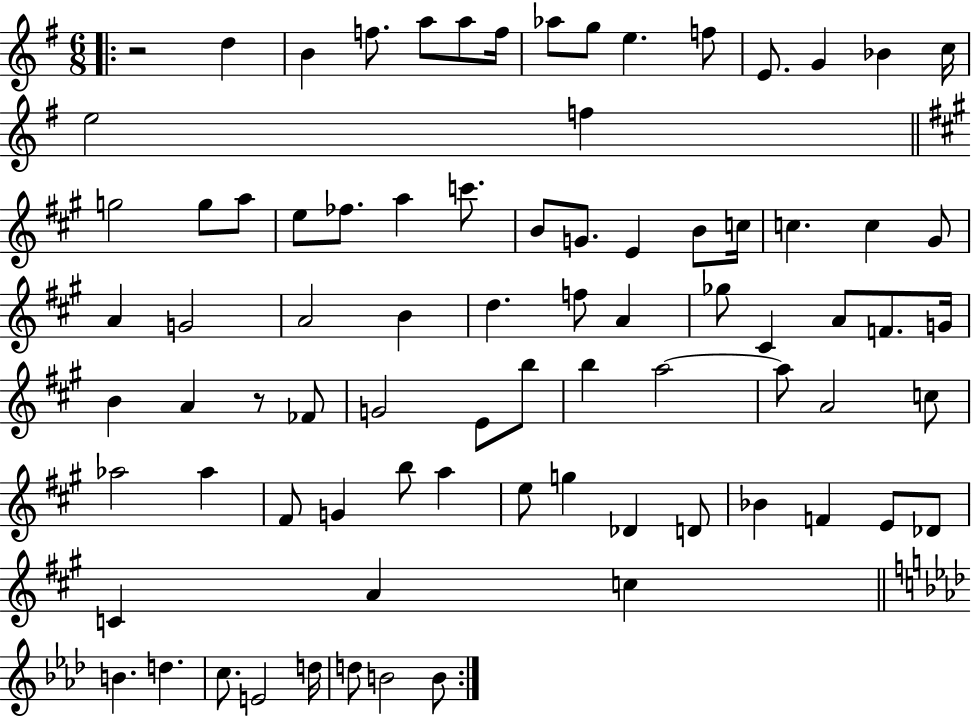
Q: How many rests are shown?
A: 2